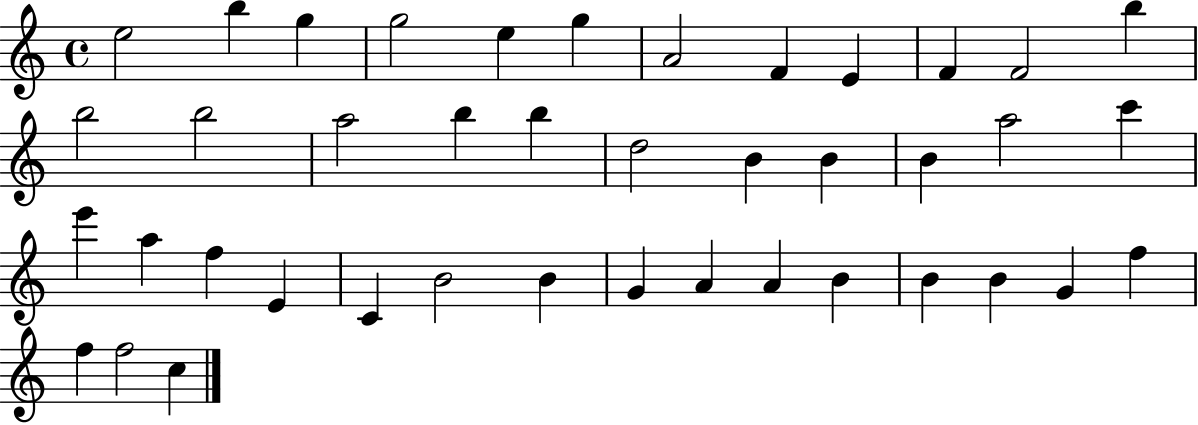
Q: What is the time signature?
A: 4/4